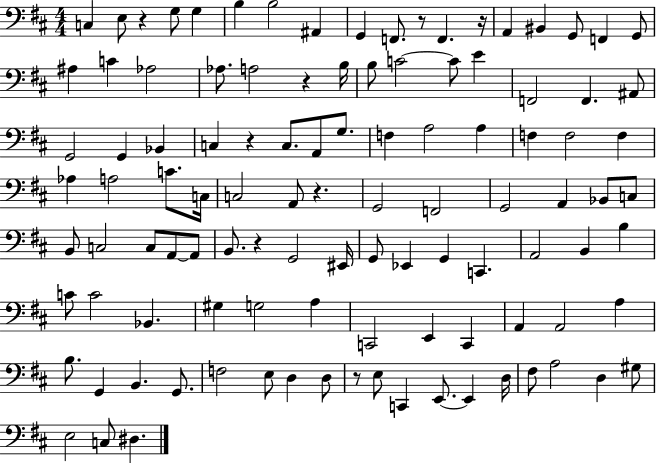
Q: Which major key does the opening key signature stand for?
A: D major